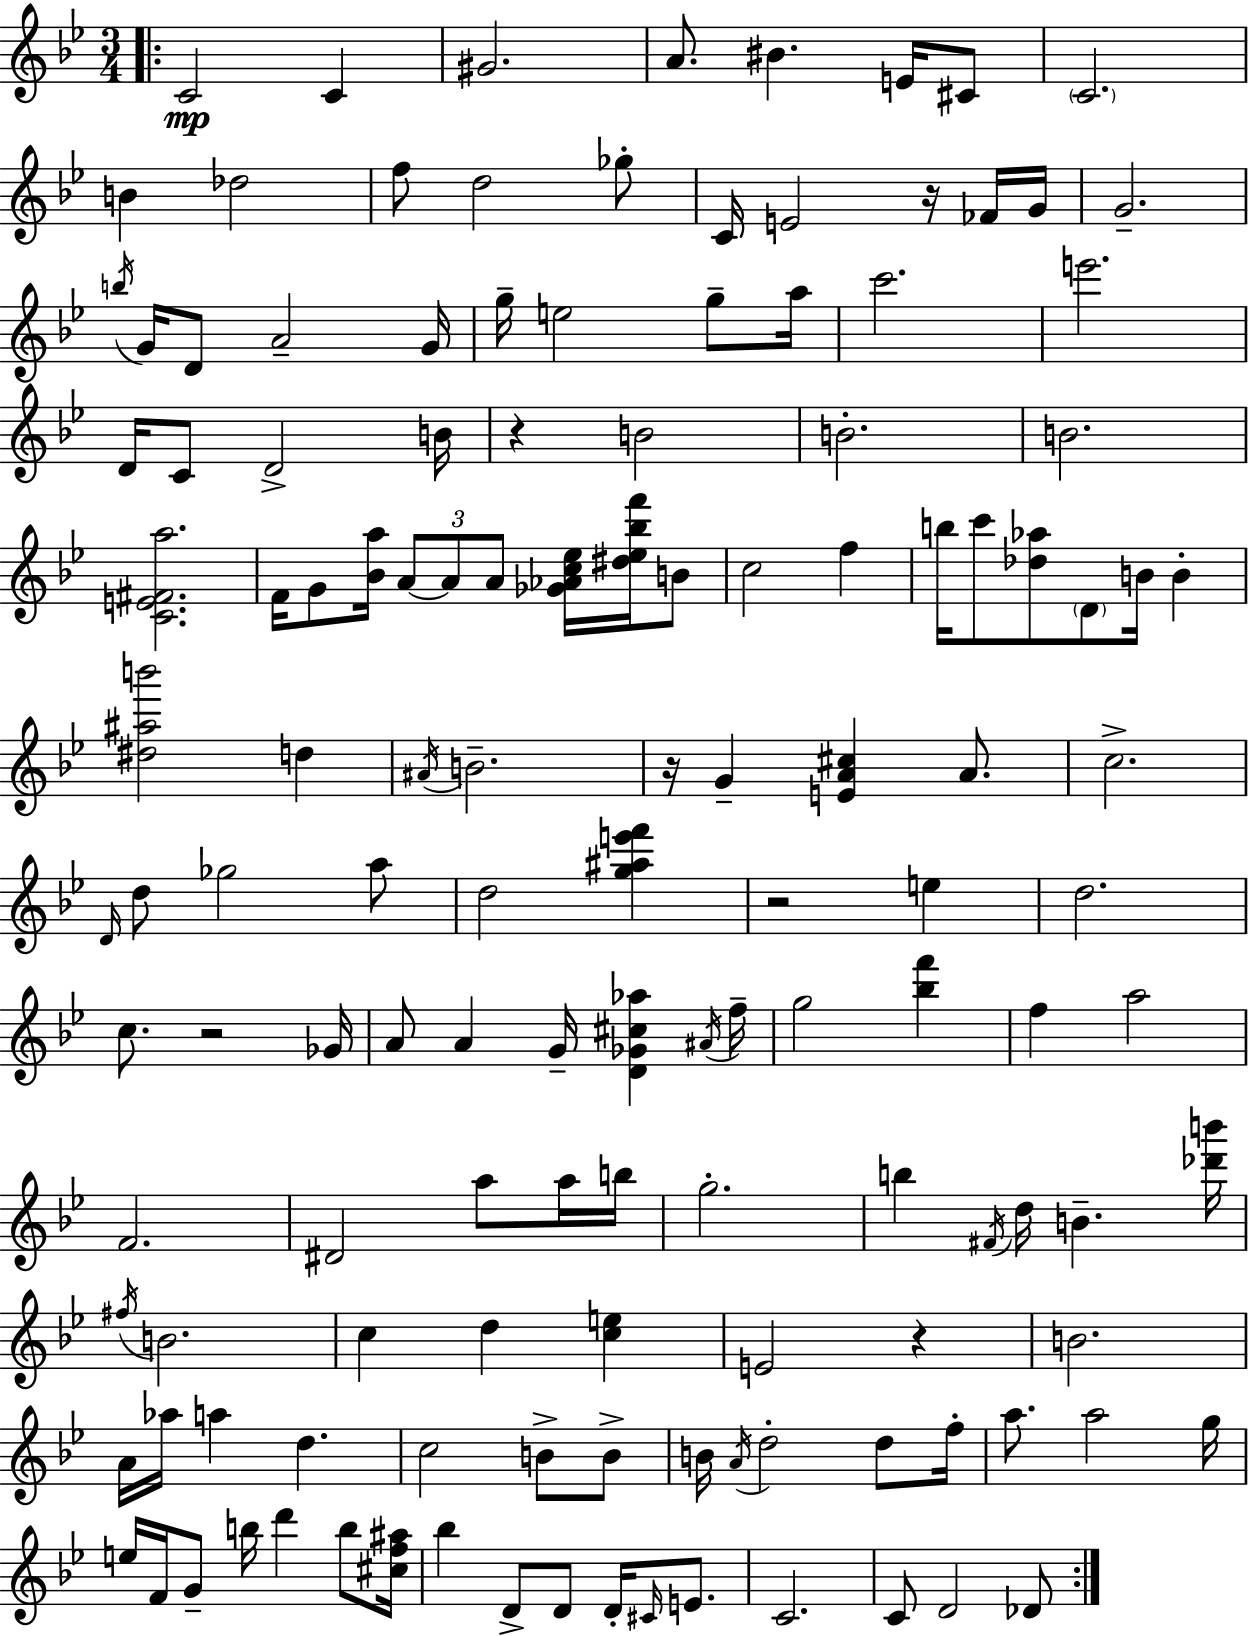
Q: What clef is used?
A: treble